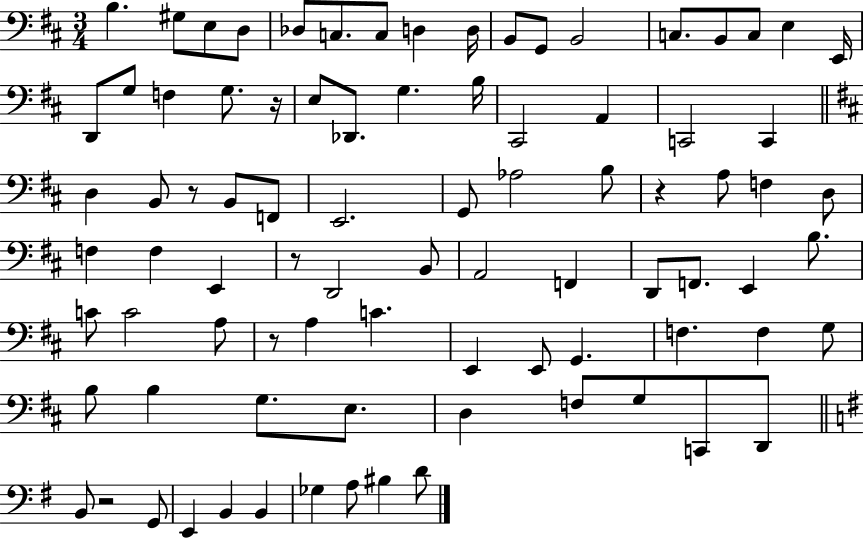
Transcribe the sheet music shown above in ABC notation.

X:1
T:
M:3/4
L:1/8
K:D clef=bass
B,3 ^G, E, D, | _D, =C,3/2 =C, =D,2 =D,/2 | B,, G,, B,,4 | =C,3/2 B,, =C, E,2 E,,/2 |
D,, G, =F,2 G,3/2 z/2 | E, _D,,3/2 G,3 B,/2 | C,,4 A,,2 | =C,,4 =C,,2 ||
K:D clef=bass
D,2 B,, z B,, =F,, | E,,6 | G,, _A,4 B, | z2 A, =F,2 D, |
=F,2 =F,2 E,,2 | z D,,4 B,, | A,,4 =F,,2 | D,, =F,,3/2 E,,2 B,3/2 |
=C =C4 A, | z A,2 =C3 | E,,2 E,, G,,3 | =F,3 =F,2 G, |
B, B,2 G,3/2 E,3/2 | D,2 =F, G, =C,, D,, ||
K:G clef=bass
B,, z4 G,, | E,,2 B,,2 B,,2 | _G,2 A, ^B,2 D |]